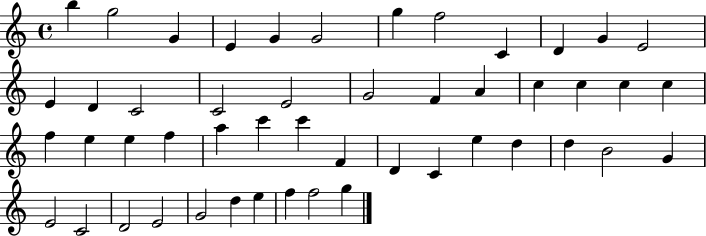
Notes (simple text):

B5/q G5/h G4/q E4/q G4/q G4/h G5/q F5/h C4/q D4/q G4/q E4/h E4/q D4/q C4/h C4/h E4/h G4/h F4/q A4/q C5/q C5/q C5/q C5/q F5/q E5/q E5/q F5/q A5/q C6/q C6/q F4/q D4/q C4/q E5/q D5/q D5/q B4/h G4/q E4/h C4/h D4/h E4/h G4/h D5/q E5/q F5/q F5/h G5/q